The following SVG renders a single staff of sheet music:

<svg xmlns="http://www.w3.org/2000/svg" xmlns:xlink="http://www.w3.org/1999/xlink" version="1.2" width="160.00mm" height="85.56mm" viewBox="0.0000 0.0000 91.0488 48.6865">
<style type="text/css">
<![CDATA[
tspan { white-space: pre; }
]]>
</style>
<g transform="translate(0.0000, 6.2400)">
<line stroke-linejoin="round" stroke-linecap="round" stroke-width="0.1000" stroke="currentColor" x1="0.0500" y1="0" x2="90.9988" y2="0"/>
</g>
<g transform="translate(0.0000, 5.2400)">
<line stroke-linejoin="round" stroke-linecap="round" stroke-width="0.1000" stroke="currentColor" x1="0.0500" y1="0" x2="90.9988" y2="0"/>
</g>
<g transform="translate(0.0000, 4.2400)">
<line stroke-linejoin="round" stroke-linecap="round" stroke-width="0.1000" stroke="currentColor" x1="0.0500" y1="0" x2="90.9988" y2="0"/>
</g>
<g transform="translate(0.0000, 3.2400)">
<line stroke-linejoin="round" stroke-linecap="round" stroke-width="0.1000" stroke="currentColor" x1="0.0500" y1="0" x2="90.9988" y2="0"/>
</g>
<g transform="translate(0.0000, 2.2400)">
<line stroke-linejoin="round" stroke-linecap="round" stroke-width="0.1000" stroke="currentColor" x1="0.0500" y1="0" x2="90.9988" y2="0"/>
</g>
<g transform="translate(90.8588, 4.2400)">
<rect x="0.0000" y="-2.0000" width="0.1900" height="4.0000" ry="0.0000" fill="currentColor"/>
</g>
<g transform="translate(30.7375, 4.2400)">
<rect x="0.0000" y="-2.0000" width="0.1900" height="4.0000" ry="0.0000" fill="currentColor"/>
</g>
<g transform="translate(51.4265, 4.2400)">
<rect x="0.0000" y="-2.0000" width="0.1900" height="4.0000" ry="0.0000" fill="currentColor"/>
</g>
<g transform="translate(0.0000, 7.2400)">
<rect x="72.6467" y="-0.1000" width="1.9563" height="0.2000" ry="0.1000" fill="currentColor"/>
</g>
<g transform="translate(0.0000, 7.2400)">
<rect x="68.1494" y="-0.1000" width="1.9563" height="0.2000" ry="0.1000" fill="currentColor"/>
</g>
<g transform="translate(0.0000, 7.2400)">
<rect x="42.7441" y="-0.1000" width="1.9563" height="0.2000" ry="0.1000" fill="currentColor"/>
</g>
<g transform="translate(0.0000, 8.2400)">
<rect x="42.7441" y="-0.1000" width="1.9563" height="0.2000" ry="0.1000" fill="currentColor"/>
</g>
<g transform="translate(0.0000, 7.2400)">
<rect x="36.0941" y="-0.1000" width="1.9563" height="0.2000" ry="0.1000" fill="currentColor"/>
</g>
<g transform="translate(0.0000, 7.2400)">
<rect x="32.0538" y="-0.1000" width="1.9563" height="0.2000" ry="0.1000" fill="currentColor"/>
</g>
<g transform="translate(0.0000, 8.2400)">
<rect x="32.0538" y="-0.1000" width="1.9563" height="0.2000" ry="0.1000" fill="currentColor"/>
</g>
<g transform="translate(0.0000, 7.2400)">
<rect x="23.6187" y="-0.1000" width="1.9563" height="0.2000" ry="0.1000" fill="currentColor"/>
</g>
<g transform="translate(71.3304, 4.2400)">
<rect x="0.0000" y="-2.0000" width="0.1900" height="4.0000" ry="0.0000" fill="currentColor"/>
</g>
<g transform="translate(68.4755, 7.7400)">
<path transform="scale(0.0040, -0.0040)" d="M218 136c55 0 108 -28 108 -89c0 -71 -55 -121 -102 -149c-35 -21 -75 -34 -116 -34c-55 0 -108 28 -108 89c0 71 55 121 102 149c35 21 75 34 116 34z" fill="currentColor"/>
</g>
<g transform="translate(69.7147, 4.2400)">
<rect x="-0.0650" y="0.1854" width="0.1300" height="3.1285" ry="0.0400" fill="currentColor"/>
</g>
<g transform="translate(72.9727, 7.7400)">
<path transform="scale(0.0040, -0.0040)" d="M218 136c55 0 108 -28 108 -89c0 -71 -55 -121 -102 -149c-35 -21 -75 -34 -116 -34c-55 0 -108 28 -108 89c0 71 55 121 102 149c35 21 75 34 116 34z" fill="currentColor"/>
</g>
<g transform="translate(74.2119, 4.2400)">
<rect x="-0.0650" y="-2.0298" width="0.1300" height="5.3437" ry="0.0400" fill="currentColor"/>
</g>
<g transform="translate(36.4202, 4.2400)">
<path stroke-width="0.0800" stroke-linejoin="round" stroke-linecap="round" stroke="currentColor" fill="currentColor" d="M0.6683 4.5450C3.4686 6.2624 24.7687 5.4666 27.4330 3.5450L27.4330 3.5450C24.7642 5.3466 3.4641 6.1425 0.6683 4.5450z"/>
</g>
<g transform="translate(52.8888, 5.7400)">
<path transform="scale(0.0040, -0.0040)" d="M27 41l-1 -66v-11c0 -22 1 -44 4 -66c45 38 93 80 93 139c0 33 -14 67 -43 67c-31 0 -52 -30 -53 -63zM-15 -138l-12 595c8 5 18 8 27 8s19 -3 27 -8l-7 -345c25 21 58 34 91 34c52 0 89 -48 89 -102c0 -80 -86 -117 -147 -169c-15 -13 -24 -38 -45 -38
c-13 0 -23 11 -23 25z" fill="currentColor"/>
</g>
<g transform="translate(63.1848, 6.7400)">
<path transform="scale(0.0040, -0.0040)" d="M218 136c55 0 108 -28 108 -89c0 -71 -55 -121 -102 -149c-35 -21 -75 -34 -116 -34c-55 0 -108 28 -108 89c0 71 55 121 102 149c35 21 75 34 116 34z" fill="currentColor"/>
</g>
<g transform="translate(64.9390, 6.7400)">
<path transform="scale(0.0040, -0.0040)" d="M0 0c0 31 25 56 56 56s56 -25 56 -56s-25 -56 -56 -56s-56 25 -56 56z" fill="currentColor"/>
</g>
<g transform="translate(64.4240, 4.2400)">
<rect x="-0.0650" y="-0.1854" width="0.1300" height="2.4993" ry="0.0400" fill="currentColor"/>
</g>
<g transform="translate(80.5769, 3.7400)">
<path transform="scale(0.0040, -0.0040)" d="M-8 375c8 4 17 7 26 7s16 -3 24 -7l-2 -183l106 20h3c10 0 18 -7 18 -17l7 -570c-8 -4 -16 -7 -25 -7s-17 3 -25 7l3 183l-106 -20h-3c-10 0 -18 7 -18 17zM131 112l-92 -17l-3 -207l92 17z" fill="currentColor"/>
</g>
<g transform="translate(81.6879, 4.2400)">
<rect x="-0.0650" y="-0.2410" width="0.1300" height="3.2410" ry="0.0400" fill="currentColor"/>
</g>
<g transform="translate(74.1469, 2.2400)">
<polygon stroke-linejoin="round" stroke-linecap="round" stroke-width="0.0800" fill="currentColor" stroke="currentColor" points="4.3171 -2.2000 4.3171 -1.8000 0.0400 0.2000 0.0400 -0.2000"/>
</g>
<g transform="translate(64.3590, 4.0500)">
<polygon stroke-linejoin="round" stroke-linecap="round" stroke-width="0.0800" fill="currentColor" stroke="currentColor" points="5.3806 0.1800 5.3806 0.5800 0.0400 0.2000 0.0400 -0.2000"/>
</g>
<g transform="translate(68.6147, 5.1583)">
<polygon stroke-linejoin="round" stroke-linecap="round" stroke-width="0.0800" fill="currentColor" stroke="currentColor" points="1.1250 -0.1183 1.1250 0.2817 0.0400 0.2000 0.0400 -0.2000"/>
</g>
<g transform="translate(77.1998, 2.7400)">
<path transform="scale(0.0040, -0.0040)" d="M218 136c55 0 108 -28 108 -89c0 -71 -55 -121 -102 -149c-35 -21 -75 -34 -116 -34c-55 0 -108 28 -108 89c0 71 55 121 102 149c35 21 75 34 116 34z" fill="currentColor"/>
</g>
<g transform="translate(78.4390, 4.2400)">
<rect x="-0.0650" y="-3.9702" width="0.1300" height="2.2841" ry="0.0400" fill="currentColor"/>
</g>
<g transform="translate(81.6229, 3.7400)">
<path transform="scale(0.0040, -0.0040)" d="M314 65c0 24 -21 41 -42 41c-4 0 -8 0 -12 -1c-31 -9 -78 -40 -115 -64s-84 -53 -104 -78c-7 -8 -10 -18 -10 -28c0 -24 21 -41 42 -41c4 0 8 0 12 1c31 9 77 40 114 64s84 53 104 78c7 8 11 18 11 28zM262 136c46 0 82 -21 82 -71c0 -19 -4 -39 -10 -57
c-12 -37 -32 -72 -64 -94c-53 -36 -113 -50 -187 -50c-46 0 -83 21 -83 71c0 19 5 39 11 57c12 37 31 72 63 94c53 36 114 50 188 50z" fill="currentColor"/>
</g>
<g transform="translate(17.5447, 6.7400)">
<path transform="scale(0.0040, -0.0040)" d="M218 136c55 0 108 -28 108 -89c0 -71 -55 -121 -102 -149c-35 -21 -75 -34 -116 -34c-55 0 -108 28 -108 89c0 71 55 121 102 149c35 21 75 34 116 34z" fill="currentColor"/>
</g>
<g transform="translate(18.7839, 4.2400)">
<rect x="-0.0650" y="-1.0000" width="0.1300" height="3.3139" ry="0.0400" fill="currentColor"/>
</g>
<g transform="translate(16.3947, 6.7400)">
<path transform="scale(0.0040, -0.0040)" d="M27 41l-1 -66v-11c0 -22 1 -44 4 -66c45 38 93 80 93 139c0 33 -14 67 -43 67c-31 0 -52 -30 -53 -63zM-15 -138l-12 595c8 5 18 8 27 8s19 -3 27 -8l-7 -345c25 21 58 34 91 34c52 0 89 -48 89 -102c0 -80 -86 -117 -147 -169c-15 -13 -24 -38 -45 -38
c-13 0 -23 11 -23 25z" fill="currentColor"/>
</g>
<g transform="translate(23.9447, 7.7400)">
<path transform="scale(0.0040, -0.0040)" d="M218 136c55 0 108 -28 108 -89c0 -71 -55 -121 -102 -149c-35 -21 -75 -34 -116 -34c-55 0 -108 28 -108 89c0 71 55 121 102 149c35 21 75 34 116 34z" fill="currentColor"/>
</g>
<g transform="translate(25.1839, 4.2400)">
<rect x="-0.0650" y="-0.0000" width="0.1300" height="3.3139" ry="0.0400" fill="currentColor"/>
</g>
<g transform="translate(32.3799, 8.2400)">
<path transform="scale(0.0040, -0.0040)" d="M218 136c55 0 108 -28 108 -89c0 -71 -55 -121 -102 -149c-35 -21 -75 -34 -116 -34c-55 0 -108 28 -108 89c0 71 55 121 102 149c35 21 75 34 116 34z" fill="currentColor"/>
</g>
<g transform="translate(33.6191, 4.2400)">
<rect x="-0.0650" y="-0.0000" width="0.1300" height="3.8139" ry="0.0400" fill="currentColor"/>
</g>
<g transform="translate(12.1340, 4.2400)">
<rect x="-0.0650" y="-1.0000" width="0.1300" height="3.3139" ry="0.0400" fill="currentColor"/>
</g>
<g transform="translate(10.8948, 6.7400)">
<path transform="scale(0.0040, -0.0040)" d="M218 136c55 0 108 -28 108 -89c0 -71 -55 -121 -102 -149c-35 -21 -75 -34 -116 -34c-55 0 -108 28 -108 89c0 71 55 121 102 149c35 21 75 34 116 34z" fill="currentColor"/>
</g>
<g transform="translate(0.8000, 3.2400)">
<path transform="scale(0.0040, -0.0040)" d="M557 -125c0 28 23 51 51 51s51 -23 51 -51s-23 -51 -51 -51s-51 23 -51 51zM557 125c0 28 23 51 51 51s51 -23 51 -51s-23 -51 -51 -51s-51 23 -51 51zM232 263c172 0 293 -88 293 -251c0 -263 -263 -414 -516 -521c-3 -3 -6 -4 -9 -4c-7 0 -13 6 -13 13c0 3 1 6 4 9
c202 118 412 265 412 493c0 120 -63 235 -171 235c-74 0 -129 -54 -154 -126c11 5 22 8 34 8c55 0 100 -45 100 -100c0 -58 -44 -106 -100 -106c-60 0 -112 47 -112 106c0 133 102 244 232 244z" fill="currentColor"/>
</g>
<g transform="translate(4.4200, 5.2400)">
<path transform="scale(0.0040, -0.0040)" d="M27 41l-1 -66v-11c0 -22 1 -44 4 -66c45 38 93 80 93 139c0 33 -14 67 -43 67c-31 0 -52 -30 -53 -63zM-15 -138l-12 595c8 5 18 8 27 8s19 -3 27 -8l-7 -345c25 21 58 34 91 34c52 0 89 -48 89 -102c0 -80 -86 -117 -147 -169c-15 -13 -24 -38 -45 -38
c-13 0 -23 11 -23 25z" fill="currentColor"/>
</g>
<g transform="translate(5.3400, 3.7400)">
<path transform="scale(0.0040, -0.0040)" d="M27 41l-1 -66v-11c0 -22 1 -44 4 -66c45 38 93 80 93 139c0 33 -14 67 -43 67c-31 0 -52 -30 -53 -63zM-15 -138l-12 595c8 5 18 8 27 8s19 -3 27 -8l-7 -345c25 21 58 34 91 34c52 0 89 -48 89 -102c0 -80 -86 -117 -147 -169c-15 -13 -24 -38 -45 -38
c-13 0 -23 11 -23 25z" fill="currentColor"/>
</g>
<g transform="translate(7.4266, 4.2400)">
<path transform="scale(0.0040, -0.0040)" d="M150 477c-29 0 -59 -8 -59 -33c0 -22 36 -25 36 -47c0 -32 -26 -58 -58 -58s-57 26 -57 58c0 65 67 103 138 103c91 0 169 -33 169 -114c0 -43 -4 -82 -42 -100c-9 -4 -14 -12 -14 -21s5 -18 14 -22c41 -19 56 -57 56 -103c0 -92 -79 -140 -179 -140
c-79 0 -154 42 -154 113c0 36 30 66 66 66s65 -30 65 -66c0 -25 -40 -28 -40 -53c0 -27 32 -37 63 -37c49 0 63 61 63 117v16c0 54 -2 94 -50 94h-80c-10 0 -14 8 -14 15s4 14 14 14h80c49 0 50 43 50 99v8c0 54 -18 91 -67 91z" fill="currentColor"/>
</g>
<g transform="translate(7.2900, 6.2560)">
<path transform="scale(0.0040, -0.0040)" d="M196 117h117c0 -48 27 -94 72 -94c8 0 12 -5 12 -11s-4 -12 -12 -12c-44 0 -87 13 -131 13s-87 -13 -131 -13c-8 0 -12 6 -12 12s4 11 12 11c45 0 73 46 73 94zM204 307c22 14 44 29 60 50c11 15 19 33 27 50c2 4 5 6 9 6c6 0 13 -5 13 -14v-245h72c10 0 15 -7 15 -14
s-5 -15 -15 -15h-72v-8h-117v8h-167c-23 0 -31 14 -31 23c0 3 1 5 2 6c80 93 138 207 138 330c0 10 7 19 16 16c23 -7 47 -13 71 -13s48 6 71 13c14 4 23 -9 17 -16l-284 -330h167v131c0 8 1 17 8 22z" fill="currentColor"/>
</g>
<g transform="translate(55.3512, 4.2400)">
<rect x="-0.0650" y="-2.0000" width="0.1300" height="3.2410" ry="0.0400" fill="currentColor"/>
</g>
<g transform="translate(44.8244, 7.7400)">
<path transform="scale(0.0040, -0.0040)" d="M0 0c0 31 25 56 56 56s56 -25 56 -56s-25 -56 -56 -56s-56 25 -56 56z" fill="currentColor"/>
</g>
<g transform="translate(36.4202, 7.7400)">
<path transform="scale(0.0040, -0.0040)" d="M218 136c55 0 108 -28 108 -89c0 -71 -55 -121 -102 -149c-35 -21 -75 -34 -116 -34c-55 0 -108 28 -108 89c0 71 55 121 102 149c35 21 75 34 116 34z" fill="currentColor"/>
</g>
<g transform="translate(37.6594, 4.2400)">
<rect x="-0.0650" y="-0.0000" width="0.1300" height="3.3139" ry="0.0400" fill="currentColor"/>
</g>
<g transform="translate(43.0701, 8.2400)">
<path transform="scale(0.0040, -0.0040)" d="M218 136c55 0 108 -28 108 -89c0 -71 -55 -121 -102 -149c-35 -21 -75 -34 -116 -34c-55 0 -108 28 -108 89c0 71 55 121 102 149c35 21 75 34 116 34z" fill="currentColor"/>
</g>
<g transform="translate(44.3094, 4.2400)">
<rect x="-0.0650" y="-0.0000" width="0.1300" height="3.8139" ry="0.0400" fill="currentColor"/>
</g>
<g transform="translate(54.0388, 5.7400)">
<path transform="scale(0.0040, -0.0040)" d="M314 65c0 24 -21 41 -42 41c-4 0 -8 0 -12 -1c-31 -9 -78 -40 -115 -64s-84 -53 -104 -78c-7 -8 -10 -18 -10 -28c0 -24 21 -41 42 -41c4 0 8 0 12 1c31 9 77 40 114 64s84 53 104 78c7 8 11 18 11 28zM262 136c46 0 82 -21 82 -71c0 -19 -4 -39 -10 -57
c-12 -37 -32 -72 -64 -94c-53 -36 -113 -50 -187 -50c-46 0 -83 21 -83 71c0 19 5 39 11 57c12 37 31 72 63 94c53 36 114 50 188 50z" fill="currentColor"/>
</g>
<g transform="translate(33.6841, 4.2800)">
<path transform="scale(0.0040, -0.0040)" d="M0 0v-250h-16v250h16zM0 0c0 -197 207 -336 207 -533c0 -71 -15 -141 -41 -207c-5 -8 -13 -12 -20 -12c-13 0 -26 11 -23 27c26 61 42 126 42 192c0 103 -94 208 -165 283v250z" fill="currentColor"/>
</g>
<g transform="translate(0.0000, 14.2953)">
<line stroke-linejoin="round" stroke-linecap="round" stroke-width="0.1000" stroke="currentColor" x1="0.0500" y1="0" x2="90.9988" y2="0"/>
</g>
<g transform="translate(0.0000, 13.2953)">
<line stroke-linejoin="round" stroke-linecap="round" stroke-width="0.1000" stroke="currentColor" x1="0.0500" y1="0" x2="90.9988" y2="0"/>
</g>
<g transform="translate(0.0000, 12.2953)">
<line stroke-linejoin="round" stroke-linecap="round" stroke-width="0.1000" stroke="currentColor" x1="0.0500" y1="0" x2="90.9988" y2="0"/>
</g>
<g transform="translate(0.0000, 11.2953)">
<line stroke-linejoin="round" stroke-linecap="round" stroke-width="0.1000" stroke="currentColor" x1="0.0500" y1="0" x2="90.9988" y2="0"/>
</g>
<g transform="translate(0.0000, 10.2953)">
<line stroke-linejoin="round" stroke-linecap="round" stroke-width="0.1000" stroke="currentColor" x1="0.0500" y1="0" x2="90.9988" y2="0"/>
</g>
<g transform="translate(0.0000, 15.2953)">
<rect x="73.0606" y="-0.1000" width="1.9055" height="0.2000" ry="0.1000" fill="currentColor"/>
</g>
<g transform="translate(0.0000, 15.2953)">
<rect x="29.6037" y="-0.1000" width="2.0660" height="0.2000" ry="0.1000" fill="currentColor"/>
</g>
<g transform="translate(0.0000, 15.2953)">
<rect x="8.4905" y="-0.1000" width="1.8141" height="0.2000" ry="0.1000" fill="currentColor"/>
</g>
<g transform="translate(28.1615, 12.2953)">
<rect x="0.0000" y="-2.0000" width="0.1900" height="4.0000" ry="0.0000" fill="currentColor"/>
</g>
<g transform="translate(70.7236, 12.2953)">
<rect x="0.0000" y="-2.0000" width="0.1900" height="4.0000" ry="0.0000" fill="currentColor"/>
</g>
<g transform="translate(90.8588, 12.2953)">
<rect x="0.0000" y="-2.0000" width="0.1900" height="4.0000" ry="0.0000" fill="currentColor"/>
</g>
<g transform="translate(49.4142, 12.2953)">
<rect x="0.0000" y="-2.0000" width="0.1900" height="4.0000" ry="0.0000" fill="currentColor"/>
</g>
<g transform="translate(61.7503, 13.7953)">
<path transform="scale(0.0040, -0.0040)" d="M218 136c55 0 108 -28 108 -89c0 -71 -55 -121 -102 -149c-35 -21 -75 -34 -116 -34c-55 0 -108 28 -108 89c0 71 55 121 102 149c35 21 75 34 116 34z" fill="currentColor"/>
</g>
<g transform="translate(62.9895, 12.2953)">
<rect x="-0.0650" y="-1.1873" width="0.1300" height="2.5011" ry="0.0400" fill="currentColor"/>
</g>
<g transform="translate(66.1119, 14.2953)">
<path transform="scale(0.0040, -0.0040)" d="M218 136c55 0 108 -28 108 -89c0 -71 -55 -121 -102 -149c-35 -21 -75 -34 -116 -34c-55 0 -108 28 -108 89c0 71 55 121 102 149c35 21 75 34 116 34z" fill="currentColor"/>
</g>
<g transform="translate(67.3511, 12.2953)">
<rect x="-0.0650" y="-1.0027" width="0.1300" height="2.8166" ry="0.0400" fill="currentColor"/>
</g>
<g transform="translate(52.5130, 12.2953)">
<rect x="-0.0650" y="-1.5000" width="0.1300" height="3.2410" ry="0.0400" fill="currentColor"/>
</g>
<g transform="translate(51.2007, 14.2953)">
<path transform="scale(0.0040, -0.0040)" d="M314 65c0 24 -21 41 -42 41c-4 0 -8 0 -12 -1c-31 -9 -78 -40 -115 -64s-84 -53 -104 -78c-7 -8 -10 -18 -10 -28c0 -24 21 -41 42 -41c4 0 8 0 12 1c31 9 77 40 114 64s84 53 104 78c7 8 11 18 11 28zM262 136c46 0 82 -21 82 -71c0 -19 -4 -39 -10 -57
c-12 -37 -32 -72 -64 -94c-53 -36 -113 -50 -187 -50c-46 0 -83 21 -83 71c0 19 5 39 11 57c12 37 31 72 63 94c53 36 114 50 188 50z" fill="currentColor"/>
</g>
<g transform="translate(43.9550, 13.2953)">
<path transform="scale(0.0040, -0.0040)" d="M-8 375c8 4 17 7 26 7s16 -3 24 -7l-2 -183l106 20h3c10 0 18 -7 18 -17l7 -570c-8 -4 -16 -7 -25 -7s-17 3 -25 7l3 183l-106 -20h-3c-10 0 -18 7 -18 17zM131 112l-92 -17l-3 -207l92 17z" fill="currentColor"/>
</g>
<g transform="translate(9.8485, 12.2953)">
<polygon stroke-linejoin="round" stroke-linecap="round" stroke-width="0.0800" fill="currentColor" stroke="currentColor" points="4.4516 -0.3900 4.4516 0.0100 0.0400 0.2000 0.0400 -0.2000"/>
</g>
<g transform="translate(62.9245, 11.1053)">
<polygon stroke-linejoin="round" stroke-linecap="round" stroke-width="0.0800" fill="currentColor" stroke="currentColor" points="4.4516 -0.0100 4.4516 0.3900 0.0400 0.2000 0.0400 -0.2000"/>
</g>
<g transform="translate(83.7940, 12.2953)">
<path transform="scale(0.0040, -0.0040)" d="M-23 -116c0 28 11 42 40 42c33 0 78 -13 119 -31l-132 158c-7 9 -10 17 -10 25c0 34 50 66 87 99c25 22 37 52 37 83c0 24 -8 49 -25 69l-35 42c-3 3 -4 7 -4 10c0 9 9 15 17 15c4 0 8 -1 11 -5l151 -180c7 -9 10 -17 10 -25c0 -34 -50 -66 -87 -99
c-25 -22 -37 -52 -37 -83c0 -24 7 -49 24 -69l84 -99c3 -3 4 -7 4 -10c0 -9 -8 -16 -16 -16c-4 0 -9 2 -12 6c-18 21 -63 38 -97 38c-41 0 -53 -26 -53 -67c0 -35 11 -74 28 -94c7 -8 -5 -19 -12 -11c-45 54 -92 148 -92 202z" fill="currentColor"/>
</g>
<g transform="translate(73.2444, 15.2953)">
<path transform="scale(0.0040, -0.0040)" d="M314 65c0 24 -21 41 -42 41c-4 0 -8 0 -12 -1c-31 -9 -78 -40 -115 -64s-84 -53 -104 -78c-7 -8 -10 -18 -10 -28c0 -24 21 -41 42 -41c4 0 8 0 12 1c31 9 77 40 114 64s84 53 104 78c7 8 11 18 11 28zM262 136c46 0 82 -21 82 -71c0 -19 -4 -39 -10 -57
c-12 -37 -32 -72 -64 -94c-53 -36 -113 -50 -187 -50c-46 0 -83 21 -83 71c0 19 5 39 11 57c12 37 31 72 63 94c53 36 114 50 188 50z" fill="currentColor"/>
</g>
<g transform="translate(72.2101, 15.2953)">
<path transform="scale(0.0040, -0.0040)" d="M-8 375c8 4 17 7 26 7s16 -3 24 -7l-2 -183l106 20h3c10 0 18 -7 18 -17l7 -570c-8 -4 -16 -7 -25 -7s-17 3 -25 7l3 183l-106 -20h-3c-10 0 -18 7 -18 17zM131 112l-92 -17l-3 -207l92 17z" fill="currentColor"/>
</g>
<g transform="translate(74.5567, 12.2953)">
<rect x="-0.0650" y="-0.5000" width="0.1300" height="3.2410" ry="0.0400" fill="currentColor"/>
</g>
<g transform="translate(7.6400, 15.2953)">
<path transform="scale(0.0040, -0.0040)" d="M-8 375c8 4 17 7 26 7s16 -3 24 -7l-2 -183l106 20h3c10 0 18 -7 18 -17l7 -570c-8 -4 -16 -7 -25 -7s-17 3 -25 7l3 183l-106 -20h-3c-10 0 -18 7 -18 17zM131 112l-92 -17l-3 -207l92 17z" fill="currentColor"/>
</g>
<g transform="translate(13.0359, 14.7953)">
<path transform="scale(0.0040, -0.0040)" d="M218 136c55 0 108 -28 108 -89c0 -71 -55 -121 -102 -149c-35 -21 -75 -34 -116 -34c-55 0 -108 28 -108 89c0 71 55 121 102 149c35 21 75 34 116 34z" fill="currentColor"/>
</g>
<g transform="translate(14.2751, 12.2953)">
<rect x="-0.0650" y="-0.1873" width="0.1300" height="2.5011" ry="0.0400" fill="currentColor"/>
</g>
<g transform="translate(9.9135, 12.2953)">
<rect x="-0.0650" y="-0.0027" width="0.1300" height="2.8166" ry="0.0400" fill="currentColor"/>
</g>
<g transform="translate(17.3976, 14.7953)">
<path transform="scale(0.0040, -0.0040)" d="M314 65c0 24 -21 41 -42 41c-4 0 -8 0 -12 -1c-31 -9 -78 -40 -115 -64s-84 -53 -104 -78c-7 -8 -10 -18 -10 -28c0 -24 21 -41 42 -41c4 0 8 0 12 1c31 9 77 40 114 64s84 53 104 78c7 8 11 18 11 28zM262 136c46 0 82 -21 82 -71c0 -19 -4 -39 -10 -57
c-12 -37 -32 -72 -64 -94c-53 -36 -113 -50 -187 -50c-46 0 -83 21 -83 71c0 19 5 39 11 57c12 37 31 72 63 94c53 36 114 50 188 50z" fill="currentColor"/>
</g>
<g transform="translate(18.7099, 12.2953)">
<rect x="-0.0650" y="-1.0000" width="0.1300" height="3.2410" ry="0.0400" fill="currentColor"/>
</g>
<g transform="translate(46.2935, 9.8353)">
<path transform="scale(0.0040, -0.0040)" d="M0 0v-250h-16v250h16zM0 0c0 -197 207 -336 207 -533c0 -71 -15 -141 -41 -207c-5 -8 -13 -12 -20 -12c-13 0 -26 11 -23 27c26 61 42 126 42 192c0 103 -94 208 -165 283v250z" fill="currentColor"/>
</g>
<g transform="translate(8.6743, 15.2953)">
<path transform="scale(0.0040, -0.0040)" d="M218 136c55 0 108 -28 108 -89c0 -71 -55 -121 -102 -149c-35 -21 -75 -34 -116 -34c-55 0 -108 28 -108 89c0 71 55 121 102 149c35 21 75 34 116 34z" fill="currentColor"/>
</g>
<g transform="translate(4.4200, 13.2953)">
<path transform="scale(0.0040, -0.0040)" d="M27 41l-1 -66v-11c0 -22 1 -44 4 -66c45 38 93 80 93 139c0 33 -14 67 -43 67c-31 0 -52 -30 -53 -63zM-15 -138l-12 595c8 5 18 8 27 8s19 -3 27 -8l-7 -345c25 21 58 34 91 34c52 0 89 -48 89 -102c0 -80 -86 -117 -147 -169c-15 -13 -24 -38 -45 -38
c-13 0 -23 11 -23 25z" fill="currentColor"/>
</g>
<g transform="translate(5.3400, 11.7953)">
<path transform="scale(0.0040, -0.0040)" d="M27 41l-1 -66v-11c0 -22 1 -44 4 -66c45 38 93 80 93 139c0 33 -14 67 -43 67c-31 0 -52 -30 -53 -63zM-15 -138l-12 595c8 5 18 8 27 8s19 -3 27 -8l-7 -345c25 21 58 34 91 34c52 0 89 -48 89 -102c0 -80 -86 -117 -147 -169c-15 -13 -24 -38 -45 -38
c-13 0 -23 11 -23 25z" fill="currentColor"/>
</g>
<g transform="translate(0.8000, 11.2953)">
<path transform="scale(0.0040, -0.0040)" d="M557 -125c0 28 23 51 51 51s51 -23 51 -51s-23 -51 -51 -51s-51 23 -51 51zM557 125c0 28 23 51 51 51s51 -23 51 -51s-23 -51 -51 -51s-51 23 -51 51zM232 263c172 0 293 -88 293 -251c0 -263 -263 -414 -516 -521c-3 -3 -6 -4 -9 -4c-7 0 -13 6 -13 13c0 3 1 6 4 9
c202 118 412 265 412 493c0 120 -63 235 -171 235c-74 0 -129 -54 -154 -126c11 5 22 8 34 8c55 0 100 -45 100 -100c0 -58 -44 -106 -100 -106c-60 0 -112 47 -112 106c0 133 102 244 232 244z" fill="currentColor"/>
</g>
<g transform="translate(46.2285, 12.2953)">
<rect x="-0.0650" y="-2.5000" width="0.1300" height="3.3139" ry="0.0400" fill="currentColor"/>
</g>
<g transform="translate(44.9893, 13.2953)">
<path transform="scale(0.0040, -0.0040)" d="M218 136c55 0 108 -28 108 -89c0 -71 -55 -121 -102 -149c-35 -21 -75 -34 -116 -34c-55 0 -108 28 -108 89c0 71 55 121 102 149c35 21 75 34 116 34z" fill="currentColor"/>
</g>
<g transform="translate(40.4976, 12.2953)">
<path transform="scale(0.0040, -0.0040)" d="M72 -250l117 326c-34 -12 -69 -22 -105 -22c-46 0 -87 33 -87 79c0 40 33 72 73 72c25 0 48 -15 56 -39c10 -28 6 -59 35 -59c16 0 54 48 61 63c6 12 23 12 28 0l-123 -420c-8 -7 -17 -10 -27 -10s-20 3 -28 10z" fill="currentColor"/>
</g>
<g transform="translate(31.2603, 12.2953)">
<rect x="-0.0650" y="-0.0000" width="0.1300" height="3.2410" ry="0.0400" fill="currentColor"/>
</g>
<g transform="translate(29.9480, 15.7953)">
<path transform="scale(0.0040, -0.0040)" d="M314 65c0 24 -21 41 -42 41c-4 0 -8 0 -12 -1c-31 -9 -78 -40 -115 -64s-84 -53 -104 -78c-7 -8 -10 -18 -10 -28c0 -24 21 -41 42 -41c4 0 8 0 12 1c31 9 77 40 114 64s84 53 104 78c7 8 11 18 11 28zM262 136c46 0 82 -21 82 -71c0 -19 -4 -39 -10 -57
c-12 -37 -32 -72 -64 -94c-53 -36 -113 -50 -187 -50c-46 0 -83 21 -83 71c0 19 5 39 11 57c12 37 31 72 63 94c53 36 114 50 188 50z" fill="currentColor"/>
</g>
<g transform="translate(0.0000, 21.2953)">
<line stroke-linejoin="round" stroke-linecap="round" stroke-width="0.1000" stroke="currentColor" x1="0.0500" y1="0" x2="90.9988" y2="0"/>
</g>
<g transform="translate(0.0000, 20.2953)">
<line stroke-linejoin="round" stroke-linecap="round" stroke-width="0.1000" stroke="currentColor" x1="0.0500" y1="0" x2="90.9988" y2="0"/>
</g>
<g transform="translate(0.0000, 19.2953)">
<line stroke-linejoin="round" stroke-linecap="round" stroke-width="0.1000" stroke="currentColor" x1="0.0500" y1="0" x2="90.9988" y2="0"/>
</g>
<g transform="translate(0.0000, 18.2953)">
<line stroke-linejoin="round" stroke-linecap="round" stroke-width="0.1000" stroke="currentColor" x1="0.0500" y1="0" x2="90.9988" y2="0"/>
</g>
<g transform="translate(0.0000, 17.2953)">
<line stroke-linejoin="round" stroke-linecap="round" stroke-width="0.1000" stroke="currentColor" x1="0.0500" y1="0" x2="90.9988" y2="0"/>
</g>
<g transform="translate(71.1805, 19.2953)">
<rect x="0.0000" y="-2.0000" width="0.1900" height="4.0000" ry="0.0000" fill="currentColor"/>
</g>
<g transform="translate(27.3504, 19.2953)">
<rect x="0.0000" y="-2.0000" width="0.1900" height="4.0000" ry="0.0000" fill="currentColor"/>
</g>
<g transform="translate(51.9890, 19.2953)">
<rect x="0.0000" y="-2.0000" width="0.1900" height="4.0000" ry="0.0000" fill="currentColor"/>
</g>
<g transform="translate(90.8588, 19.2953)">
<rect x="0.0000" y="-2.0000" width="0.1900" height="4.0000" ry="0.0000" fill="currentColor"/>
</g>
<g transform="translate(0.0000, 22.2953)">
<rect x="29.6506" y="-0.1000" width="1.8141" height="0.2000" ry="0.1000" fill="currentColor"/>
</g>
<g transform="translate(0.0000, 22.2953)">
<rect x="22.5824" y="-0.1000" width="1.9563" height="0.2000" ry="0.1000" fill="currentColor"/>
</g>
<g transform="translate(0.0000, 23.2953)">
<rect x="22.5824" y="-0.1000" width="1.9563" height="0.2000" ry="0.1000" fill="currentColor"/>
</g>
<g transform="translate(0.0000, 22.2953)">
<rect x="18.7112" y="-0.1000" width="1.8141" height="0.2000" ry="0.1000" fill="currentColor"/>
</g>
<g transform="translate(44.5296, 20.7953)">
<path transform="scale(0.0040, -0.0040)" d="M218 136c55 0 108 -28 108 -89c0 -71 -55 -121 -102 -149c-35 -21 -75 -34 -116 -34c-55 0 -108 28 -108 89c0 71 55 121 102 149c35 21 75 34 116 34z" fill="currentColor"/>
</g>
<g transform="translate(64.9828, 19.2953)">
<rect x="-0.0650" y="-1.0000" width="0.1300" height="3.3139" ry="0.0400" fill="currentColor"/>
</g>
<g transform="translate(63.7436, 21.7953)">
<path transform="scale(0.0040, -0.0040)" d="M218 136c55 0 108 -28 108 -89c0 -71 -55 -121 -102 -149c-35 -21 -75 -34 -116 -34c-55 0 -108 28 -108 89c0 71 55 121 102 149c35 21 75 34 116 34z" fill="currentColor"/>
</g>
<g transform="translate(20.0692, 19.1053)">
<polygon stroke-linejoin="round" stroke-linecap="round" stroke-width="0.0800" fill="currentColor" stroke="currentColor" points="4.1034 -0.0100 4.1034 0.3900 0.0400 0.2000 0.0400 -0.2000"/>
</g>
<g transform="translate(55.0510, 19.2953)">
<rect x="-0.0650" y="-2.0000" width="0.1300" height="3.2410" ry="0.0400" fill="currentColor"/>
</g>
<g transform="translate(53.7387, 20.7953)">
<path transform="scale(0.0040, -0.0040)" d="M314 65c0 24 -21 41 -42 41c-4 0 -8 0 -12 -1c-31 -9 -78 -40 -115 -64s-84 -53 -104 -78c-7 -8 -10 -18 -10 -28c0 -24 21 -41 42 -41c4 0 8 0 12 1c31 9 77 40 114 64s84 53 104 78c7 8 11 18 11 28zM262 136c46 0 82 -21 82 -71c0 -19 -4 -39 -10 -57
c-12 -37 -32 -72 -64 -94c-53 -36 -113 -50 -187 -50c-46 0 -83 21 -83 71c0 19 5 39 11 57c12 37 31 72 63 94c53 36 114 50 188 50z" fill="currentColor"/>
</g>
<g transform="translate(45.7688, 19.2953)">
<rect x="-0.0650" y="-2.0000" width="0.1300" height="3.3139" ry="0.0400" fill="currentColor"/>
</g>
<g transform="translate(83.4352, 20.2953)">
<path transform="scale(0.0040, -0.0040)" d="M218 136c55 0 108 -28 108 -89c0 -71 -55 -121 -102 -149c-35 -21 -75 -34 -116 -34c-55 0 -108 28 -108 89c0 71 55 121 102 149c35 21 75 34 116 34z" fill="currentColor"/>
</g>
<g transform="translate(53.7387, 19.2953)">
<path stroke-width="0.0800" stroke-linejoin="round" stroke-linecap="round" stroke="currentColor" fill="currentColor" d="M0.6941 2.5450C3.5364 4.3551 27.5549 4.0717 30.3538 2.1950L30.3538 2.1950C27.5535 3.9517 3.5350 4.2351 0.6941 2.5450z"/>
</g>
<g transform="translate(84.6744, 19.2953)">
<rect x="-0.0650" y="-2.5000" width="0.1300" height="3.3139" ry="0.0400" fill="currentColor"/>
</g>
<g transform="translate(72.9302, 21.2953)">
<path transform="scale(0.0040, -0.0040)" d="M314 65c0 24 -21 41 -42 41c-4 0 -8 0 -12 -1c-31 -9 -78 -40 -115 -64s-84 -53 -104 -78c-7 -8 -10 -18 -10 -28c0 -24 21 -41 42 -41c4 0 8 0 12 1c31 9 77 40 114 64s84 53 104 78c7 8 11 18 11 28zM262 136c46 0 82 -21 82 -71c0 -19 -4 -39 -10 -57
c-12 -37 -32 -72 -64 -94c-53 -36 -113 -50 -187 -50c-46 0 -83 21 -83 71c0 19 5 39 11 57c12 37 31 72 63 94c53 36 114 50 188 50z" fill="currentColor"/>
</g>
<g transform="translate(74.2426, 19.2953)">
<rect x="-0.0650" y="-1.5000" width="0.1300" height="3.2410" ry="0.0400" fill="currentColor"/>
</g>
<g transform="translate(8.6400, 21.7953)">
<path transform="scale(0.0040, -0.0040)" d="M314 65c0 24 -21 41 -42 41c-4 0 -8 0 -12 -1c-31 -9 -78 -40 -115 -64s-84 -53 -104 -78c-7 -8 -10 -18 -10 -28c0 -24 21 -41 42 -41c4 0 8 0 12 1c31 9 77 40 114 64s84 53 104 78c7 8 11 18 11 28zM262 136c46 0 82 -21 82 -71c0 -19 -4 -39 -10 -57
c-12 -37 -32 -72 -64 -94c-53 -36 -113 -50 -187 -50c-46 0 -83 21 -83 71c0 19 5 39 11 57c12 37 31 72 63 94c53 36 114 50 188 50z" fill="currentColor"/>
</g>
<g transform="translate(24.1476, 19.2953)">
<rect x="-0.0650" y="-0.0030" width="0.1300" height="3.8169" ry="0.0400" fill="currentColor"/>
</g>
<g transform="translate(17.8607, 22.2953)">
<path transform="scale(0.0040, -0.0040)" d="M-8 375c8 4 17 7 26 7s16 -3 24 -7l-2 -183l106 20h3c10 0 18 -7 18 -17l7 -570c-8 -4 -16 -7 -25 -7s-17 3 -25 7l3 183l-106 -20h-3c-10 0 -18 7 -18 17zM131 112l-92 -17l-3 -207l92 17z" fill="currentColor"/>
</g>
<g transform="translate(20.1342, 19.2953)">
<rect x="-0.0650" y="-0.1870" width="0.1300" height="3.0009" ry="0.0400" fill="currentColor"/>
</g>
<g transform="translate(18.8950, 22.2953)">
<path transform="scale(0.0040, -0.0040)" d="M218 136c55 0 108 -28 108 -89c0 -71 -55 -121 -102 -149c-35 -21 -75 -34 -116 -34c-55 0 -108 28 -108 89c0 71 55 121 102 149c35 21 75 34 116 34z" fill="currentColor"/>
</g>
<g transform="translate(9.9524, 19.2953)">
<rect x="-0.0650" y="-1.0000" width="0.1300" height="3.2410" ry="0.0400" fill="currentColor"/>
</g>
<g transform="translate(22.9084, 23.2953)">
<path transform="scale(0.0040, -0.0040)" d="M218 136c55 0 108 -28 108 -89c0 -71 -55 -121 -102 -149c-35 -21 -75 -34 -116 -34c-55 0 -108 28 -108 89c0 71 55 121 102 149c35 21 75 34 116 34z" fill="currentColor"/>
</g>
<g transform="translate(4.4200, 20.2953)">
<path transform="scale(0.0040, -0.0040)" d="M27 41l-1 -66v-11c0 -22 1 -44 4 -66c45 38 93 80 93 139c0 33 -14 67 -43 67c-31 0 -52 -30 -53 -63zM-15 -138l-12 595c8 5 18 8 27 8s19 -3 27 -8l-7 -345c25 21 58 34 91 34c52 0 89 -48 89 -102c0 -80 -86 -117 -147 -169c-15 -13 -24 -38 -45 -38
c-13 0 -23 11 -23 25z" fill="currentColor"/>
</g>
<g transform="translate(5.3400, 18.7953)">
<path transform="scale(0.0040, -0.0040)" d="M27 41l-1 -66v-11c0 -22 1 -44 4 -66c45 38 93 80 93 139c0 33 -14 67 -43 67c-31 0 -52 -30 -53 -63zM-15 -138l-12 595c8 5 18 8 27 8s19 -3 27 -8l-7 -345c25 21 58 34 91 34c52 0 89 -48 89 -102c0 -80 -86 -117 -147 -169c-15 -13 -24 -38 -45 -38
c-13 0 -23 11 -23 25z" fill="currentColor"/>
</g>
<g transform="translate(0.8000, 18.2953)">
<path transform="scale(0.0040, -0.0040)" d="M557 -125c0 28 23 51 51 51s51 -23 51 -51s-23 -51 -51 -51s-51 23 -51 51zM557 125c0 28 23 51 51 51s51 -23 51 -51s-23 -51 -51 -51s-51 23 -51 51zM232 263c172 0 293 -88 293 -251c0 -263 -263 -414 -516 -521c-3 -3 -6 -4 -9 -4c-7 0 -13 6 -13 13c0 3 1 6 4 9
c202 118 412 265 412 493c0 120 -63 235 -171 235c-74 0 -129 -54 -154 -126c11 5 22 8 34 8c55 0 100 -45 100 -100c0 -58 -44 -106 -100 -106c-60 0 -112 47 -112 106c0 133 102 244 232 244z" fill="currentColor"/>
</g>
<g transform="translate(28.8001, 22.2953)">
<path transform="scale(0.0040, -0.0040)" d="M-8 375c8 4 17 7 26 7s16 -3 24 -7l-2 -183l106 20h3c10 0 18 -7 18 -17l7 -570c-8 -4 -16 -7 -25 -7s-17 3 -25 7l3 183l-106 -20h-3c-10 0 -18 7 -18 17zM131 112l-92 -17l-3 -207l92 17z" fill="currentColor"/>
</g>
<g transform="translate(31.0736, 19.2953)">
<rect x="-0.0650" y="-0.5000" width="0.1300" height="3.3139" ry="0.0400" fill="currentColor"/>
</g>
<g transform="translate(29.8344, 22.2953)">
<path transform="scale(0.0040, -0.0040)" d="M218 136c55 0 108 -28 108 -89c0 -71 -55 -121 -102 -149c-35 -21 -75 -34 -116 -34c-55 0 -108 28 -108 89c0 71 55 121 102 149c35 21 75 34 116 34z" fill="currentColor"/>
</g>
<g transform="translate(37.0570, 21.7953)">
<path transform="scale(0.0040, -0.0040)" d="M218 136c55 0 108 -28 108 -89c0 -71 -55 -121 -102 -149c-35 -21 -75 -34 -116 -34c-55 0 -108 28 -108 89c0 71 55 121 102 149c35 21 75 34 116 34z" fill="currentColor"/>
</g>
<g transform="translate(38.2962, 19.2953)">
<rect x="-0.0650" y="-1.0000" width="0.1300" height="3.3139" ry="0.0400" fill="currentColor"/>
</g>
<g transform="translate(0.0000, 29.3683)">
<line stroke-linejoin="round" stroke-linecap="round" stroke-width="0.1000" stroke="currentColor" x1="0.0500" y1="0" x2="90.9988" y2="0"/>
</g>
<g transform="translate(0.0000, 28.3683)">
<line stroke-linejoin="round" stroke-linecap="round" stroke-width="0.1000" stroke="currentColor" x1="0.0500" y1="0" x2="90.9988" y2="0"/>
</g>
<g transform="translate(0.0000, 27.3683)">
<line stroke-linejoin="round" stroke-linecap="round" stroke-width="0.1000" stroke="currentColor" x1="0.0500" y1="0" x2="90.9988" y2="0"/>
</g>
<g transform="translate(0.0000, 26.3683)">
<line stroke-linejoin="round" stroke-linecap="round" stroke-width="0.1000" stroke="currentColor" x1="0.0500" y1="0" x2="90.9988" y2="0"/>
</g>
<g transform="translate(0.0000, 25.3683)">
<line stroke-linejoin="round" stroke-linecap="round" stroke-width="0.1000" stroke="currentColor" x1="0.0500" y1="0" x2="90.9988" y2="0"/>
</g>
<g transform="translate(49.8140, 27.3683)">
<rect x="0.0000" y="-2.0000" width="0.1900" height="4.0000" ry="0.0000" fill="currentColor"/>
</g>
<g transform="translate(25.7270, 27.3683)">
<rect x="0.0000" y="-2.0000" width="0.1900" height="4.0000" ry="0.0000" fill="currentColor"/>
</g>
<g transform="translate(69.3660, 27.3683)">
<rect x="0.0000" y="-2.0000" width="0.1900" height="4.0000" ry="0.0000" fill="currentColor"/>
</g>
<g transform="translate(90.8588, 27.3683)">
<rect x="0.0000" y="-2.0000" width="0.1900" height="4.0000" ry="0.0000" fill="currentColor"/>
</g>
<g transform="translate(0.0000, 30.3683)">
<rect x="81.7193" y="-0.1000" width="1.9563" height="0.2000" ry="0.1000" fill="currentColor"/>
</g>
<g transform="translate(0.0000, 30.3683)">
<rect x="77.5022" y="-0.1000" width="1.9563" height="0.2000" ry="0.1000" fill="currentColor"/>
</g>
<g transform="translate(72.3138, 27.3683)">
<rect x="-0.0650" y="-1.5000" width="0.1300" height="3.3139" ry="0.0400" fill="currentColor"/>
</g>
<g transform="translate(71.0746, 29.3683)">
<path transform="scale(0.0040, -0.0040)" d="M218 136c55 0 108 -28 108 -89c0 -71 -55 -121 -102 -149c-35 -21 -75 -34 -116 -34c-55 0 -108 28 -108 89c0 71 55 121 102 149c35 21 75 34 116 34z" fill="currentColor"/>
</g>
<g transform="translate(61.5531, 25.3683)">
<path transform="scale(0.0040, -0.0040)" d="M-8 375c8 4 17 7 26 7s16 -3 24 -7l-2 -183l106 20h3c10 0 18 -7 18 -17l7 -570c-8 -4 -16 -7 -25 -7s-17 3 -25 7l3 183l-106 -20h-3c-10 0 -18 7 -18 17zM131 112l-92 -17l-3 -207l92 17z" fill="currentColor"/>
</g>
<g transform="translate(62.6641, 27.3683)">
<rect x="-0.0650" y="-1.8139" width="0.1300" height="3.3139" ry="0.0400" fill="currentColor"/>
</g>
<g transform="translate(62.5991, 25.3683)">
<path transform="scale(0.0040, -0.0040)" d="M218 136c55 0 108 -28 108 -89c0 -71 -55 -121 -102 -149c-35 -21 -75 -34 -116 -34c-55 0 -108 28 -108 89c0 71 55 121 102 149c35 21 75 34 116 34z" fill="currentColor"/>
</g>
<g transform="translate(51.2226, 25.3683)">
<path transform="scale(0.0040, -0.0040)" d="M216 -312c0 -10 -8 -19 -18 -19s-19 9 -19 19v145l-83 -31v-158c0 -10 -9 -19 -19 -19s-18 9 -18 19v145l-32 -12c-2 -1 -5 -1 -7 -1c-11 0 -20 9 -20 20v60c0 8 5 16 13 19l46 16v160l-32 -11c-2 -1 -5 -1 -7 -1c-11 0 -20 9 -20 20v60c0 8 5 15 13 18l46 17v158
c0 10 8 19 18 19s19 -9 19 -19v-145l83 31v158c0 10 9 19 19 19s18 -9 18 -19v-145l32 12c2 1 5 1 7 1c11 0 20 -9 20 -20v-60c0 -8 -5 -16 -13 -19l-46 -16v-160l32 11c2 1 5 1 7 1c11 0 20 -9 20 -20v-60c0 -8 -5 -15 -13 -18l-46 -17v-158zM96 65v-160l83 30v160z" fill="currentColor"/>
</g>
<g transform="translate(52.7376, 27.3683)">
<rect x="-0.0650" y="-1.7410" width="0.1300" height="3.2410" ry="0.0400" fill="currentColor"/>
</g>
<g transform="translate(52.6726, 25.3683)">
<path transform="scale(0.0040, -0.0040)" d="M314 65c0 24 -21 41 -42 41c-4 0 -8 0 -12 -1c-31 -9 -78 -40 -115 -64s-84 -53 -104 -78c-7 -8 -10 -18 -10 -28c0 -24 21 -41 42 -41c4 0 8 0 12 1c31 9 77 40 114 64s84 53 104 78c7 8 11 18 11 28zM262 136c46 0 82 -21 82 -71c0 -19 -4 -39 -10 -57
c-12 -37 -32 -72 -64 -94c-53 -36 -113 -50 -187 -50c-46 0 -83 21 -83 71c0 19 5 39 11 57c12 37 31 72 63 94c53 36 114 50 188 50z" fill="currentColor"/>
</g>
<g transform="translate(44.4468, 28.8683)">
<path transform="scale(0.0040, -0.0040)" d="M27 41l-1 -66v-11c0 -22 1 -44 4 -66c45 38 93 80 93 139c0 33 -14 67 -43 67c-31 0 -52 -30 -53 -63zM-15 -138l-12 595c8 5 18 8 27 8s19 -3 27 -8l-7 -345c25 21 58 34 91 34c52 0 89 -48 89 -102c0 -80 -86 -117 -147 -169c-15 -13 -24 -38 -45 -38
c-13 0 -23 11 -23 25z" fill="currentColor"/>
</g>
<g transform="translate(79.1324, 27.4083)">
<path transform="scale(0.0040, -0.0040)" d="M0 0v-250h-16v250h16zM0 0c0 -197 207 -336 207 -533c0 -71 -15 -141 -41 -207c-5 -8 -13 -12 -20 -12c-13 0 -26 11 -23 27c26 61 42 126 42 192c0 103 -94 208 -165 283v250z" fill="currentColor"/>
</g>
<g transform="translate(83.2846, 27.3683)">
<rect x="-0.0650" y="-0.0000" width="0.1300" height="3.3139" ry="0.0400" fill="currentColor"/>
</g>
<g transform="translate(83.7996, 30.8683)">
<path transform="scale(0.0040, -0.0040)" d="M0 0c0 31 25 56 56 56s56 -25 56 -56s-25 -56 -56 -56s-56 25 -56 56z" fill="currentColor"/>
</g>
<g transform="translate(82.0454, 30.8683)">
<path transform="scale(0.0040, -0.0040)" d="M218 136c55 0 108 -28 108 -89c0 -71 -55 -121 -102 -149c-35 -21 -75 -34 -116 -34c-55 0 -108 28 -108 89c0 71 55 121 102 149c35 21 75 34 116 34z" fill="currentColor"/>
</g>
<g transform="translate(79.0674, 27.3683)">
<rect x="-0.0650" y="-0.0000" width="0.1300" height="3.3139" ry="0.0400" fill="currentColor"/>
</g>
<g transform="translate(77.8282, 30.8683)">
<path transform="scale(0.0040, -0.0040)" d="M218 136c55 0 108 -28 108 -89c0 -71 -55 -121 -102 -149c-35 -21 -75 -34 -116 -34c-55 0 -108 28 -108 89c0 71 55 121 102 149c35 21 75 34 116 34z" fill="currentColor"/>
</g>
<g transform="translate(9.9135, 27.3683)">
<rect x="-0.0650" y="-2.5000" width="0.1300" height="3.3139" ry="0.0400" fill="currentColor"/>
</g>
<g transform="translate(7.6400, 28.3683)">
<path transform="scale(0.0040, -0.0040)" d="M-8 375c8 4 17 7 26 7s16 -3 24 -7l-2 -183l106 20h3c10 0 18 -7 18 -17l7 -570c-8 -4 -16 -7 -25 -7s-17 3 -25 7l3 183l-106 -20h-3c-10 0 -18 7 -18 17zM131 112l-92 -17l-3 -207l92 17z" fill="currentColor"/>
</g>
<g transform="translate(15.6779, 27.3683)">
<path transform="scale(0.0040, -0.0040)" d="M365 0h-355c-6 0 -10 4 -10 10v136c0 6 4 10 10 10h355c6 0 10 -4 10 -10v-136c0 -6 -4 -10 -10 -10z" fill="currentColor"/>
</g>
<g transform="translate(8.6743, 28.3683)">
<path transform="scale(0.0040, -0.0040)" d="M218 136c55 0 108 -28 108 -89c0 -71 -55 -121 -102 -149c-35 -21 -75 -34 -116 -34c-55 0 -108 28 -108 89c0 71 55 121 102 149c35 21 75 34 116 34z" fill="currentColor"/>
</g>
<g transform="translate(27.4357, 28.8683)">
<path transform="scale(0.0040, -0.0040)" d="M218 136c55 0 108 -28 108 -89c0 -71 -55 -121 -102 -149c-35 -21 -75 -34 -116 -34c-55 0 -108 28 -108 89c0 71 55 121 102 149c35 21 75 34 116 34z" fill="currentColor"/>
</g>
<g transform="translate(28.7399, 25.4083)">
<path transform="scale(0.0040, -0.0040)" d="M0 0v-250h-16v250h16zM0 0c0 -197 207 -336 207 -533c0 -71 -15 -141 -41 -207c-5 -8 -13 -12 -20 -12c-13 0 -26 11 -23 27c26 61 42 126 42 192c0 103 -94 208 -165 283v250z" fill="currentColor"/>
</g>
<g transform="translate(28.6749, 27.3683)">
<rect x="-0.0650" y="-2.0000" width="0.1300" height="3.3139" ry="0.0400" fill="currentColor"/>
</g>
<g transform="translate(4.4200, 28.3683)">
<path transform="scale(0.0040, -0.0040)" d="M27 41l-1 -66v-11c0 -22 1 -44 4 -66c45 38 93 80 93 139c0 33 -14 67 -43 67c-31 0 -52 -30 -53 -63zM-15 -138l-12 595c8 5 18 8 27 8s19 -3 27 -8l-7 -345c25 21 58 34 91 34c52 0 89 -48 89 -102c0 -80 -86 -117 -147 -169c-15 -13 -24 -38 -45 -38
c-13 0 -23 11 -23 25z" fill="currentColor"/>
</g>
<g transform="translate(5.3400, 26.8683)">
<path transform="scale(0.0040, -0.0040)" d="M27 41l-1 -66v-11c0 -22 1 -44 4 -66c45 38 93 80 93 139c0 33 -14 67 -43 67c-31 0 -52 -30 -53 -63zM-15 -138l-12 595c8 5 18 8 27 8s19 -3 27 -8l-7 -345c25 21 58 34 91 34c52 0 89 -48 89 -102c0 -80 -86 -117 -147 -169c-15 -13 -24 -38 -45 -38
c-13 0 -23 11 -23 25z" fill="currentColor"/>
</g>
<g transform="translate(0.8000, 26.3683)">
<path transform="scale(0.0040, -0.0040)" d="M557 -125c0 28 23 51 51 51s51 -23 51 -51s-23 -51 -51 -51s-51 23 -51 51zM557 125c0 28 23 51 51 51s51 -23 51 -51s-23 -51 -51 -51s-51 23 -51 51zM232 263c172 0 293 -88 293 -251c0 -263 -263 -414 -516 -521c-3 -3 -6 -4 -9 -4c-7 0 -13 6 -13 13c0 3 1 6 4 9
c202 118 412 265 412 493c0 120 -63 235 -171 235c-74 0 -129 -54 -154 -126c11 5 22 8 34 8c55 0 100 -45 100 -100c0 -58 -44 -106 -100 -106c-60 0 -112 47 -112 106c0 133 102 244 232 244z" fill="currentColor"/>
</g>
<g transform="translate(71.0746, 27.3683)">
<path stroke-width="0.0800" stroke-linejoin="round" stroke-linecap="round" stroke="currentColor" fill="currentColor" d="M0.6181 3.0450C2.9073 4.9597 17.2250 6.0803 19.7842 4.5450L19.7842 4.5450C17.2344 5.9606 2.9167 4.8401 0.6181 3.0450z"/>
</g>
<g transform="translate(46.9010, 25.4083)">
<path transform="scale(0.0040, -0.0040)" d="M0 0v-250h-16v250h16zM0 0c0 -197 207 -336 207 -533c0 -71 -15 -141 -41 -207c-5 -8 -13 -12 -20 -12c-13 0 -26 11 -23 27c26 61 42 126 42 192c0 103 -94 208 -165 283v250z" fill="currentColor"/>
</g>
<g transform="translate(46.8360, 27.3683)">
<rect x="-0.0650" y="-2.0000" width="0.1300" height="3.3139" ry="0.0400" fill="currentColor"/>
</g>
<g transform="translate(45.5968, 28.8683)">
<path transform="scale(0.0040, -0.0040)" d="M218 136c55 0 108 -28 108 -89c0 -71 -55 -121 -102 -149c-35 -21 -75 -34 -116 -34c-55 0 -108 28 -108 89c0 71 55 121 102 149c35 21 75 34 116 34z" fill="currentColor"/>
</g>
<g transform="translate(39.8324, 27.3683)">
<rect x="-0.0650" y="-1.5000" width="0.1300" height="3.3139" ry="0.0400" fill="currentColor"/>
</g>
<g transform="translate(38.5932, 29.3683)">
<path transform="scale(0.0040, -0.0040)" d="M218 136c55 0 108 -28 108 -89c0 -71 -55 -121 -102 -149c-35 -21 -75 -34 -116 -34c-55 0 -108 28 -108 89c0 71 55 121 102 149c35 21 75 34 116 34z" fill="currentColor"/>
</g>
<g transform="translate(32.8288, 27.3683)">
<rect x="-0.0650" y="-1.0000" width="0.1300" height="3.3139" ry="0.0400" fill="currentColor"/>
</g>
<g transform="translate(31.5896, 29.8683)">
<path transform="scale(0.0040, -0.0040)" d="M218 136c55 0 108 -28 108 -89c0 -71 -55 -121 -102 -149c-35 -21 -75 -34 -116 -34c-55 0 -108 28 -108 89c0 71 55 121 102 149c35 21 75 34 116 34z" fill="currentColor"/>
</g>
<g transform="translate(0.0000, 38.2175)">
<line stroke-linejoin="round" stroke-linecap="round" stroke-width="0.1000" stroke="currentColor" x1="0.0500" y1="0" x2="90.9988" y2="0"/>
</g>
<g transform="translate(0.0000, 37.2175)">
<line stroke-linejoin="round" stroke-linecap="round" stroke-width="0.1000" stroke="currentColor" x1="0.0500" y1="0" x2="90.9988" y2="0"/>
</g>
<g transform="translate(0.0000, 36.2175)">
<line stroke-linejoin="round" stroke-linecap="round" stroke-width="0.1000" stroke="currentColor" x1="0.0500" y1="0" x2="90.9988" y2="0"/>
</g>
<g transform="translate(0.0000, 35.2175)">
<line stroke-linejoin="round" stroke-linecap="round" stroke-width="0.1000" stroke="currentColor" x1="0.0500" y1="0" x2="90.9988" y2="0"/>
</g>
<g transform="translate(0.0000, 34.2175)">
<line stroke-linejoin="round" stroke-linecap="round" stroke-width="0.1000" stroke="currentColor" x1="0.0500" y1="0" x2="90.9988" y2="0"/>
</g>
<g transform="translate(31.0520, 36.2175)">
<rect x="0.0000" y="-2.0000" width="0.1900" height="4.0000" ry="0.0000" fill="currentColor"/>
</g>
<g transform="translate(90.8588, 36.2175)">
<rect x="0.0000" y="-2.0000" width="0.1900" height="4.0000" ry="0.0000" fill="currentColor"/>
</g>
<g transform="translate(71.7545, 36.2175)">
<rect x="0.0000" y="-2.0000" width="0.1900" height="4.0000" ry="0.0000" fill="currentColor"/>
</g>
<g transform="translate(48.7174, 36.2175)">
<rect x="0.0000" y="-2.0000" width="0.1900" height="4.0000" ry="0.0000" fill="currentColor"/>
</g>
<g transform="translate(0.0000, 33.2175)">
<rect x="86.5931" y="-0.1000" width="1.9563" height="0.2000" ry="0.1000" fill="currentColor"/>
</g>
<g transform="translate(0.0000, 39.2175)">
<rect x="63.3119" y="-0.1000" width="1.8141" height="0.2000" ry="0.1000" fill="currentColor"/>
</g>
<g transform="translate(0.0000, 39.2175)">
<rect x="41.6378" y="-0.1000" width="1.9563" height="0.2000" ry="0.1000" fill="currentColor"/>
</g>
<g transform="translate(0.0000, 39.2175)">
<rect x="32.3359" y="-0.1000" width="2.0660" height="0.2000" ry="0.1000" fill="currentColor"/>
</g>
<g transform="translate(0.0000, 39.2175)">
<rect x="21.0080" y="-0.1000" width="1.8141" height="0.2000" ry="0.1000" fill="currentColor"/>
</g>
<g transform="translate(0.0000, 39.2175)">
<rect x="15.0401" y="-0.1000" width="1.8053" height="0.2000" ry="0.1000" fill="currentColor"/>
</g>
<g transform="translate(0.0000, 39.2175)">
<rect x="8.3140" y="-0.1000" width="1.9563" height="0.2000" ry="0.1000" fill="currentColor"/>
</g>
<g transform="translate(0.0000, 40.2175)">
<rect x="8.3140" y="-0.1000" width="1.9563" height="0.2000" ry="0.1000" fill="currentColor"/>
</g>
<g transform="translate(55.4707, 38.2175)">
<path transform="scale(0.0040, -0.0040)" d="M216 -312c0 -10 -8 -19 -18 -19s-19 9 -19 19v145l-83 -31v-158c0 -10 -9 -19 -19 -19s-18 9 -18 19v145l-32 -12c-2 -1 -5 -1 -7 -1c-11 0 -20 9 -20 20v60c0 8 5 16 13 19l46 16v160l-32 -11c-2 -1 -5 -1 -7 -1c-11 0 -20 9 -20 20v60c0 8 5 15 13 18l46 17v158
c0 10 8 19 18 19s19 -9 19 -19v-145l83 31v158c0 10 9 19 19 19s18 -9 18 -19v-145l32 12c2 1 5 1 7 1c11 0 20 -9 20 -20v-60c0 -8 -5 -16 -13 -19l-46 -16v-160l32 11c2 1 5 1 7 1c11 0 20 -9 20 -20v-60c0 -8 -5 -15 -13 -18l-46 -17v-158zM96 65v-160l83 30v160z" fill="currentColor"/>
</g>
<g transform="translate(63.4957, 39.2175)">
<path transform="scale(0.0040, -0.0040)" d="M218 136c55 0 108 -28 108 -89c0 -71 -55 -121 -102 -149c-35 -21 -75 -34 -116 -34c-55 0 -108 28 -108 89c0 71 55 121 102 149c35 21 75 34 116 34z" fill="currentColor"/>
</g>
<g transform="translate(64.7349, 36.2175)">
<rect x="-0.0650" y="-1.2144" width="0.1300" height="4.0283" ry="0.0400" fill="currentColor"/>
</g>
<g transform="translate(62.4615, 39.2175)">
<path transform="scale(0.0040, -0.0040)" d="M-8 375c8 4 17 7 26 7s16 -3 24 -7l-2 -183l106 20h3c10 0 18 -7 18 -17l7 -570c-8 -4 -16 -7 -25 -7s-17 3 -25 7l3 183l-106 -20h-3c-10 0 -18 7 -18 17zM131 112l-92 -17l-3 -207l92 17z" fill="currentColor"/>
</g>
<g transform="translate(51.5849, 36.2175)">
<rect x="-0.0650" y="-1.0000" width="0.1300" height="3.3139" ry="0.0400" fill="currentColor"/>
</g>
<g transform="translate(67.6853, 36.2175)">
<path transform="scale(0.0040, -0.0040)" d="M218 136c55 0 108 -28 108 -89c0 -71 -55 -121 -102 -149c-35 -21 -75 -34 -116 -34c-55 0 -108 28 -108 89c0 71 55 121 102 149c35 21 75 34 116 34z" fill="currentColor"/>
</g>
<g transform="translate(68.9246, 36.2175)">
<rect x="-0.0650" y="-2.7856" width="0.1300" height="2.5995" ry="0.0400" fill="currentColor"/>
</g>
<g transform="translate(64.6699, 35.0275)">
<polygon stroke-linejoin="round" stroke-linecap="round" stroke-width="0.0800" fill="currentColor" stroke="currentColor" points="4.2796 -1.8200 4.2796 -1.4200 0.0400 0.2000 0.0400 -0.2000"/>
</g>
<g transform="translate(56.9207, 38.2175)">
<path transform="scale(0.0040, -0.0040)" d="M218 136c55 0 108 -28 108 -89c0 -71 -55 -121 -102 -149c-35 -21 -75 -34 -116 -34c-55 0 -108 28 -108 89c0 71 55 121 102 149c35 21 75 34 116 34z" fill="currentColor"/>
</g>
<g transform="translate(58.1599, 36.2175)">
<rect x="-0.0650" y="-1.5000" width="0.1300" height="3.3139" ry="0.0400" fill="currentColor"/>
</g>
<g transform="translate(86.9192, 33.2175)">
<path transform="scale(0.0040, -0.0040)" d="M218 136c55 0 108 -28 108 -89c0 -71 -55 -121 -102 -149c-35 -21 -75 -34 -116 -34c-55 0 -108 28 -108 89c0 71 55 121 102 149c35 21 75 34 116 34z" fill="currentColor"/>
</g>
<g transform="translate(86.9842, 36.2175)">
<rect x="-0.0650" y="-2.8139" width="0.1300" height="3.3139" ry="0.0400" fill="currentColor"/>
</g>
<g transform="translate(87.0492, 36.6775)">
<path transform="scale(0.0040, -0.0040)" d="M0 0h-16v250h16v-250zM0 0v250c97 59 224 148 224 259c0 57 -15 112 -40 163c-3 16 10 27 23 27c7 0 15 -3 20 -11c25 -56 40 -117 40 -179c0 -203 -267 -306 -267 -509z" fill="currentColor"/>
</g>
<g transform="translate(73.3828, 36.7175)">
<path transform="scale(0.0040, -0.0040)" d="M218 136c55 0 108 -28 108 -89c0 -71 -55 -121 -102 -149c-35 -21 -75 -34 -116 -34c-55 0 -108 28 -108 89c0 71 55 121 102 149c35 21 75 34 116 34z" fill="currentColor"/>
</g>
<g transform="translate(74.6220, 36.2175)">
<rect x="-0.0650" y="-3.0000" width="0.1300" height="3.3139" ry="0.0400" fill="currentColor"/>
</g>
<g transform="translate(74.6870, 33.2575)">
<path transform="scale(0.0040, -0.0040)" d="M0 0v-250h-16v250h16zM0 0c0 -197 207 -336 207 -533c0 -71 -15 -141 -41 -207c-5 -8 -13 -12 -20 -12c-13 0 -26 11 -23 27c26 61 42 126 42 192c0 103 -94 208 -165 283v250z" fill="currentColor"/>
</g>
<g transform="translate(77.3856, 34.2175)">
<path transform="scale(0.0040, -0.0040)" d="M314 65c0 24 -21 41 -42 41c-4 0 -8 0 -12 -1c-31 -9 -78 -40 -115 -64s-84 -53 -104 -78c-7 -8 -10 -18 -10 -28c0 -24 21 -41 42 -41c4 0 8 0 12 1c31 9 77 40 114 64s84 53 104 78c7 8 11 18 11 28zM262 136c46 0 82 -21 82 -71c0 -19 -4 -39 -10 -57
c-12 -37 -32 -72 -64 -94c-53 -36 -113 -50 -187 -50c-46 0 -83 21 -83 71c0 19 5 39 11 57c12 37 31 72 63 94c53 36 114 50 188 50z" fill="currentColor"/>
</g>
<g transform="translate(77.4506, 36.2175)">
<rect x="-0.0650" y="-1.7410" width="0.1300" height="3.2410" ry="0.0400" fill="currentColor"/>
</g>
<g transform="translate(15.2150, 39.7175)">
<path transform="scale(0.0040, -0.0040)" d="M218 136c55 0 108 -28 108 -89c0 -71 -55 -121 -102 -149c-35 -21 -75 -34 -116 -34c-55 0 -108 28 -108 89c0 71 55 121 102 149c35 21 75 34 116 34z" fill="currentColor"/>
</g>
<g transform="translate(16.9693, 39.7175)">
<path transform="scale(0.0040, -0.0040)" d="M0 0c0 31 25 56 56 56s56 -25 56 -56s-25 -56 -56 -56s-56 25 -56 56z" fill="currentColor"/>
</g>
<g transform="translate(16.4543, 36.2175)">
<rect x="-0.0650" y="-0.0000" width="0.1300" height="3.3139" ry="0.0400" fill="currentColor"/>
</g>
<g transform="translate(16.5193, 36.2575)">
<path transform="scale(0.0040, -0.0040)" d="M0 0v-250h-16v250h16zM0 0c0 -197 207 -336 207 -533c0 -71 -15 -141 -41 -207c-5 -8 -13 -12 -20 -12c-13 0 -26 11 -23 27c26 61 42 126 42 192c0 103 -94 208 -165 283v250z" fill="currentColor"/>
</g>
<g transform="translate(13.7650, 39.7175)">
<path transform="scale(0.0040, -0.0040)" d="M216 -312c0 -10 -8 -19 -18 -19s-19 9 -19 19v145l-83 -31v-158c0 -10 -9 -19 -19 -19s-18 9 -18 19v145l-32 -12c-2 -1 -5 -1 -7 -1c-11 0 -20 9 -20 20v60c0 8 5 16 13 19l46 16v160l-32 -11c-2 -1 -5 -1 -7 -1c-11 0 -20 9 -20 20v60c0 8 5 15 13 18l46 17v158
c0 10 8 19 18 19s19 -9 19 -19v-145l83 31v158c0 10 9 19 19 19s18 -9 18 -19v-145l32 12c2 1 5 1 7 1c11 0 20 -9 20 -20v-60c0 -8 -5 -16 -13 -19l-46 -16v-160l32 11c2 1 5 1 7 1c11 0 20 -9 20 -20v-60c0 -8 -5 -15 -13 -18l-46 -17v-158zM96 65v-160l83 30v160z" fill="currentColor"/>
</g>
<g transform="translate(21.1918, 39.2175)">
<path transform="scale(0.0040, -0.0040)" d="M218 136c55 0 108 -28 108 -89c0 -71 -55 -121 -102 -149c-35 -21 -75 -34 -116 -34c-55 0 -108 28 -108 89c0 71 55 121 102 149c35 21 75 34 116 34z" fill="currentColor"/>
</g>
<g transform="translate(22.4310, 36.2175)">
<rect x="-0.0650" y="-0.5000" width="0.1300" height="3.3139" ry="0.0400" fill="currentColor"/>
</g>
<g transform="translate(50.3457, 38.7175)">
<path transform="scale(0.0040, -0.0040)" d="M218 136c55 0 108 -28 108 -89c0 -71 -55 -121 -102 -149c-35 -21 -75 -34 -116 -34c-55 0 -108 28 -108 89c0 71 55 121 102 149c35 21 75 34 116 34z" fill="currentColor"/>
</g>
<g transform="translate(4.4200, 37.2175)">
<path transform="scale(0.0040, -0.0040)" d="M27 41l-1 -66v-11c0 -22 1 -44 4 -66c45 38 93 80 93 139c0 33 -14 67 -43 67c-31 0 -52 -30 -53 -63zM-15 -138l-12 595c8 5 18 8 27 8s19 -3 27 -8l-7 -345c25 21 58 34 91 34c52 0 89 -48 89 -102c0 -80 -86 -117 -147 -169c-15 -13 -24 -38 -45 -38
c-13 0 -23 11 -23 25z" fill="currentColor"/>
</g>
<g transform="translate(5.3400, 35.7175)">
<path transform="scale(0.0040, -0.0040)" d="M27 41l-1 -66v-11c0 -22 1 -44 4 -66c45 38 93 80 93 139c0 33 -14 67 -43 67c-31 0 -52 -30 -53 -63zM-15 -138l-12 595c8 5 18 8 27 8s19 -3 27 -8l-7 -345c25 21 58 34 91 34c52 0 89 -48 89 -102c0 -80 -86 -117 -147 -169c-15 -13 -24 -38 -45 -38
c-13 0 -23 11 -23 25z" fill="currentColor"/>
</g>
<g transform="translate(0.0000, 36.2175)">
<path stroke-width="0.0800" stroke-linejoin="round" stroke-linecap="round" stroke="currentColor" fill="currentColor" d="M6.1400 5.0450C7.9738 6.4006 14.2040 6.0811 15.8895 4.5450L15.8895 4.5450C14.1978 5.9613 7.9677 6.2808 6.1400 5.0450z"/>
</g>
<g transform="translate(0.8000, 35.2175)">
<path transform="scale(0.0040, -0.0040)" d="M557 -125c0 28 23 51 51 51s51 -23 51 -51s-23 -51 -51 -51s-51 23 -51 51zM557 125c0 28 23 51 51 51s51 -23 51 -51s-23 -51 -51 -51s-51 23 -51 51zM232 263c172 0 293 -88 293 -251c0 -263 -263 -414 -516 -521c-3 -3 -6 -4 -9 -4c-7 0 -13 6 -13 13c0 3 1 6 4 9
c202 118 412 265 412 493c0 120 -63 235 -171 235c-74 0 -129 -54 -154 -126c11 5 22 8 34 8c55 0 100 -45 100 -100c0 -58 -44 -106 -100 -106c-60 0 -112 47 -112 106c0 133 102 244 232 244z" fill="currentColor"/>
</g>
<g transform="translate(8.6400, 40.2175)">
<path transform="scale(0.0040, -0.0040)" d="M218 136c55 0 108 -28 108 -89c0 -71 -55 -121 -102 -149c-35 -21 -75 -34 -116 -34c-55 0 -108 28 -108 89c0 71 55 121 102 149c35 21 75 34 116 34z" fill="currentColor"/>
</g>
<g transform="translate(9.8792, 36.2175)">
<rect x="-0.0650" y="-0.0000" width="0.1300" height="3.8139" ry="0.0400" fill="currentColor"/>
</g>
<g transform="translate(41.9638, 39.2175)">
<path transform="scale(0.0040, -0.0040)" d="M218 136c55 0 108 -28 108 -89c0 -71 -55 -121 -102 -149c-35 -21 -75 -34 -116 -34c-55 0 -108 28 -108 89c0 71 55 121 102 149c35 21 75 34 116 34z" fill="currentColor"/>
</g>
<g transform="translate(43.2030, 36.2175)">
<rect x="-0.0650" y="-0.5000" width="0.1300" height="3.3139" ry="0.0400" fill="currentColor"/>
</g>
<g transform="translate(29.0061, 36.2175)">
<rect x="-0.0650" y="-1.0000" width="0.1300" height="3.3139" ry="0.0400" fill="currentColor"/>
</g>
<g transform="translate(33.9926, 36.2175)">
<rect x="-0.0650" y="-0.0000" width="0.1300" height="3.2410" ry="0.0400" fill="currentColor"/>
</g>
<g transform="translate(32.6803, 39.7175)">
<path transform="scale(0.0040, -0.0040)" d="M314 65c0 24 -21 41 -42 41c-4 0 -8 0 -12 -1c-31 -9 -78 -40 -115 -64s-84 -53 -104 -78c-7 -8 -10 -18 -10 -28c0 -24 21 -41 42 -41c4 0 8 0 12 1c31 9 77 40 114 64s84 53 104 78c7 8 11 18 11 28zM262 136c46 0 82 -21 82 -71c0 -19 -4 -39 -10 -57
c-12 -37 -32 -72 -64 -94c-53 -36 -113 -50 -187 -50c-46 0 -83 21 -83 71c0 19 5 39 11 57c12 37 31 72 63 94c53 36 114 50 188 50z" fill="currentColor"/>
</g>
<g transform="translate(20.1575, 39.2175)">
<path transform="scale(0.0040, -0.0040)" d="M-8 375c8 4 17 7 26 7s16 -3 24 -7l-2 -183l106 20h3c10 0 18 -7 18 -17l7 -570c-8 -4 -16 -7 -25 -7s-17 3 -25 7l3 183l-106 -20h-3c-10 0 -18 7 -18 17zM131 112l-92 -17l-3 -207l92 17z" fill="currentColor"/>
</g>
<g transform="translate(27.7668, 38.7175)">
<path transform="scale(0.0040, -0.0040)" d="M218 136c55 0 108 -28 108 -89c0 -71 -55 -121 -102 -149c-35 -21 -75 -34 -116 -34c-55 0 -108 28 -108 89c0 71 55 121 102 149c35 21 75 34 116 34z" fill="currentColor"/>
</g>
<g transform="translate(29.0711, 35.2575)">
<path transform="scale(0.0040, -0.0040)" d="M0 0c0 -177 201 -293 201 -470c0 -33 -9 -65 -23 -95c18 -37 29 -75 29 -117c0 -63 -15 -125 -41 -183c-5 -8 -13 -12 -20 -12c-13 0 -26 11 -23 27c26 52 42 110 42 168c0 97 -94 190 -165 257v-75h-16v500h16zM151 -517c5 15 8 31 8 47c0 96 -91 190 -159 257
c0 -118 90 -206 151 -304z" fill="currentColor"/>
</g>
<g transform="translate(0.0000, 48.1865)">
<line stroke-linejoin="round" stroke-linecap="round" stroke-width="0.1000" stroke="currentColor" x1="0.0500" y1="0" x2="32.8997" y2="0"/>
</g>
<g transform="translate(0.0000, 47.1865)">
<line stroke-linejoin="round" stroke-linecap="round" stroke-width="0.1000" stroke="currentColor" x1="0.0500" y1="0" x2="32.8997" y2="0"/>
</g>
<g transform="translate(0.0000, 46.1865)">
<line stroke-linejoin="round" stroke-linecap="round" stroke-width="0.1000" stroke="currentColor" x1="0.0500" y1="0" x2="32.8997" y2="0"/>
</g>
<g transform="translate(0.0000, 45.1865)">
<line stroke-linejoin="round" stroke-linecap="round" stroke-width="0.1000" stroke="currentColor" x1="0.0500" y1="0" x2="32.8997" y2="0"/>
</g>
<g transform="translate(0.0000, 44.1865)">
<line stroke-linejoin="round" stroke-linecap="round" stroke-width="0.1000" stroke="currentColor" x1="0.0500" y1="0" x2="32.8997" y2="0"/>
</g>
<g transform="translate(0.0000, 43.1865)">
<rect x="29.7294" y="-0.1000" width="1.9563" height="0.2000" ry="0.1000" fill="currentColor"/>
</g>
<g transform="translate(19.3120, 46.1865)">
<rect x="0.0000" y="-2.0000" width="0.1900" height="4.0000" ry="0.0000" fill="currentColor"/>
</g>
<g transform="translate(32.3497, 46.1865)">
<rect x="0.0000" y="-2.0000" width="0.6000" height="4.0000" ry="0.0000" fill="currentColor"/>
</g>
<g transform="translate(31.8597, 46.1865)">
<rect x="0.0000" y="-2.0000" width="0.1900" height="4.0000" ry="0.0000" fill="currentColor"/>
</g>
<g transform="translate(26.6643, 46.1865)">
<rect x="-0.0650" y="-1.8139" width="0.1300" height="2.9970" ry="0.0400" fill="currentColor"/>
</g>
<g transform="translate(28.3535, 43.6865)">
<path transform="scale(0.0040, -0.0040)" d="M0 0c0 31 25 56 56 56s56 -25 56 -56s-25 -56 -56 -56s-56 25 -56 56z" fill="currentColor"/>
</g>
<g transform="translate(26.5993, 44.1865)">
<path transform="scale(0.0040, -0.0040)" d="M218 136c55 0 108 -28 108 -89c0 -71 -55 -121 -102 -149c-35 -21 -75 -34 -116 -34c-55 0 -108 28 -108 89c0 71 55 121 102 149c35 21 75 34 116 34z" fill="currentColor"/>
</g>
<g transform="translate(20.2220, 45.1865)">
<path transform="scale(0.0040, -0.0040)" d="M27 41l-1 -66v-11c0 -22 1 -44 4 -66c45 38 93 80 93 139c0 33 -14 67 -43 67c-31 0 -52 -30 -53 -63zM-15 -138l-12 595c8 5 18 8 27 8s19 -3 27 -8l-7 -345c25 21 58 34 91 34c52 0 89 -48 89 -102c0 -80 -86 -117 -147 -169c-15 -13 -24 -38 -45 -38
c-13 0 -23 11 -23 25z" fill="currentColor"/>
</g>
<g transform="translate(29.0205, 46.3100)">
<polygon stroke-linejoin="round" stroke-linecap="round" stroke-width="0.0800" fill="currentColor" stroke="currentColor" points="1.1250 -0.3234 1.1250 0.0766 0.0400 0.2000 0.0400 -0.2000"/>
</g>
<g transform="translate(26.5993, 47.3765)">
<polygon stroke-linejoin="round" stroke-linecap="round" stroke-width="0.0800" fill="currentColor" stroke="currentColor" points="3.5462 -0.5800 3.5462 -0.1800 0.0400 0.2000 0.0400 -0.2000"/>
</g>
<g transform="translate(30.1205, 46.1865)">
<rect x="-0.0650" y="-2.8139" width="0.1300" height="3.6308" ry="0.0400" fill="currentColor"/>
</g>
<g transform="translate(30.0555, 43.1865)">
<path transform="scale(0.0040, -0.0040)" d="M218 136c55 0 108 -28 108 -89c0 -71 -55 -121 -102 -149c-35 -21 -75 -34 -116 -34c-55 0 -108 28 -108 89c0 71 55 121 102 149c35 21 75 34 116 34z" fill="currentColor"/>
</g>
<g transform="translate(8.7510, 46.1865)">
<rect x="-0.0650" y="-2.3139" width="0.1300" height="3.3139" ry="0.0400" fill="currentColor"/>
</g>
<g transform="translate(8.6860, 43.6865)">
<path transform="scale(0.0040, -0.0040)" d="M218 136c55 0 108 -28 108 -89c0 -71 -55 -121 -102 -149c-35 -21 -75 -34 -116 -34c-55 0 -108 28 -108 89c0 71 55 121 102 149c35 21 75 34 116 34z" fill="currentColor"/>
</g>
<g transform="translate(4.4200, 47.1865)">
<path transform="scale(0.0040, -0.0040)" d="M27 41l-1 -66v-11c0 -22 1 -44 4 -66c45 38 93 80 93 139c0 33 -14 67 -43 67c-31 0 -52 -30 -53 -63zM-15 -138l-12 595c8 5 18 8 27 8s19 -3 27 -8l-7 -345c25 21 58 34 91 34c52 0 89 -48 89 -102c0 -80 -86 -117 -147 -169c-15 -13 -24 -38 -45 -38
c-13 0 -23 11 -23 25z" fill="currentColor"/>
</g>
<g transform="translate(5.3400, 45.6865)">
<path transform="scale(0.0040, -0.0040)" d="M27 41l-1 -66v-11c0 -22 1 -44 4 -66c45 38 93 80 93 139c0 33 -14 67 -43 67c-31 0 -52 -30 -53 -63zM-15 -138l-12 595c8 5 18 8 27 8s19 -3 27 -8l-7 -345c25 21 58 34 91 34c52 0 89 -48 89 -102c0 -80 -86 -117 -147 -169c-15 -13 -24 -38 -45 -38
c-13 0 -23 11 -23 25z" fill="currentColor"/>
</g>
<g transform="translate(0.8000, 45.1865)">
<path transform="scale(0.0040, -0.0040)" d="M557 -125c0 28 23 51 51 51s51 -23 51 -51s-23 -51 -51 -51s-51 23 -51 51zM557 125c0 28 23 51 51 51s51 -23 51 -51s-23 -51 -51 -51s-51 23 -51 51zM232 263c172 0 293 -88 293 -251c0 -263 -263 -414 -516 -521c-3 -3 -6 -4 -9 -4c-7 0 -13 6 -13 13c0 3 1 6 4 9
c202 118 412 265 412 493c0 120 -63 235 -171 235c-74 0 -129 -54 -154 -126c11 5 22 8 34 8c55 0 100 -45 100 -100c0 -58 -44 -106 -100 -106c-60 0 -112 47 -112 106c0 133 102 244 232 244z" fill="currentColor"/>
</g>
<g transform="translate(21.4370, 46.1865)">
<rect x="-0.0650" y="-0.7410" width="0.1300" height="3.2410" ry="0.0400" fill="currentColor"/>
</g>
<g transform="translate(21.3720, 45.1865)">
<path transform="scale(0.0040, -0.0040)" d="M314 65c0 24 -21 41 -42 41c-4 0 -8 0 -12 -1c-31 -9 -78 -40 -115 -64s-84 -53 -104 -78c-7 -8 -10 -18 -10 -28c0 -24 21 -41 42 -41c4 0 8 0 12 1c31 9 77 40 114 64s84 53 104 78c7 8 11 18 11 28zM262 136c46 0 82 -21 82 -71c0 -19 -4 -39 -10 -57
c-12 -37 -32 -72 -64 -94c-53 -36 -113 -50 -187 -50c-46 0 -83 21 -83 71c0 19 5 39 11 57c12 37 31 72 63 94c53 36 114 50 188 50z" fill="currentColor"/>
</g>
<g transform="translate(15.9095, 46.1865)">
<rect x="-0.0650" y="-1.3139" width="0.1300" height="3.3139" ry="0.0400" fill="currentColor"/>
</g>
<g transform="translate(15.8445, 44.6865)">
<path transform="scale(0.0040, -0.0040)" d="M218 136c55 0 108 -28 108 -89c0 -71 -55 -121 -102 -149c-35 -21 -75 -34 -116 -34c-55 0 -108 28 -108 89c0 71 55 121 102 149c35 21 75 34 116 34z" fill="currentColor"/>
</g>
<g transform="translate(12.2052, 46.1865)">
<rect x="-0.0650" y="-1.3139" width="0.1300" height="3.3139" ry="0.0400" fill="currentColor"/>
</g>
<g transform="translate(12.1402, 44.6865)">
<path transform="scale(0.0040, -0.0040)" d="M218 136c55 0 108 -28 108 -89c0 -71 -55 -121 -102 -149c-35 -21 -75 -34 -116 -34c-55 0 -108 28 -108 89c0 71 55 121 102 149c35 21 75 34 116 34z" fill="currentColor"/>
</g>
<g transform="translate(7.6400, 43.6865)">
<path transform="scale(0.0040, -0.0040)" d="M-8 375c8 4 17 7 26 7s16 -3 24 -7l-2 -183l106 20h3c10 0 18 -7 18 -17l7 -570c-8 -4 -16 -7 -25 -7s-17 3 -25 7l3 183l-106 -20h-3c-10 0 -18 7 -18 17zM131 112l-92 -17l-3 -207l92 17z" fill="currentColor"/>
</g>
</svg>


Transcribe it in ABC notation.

X:1
T:
M:3/4
L:1/8
K:Bb clef=bass
F,,2 _F,,2 D,,2 | C,, (D,,2 C,,3 | _A,,4 F,,3/2) D,,/2 | D,, G, =E,4 |
=E,, F,, F,,4 | D,,4 z =B,, | G,,4 A,, G,, | =E,,4 z2 |
F,,4 =E,, C,, | =E,,2 F,,2 A,,2 | (A,,4 F,,2 | G,,4 B,,2) |
=B,,2 z4 | A,, F,,2 G,,2 _A,, | ^A,4 =A,2 | (G,,2 D,, D,,3 |
C,,2 ^D,,3/2) =E,,2 F,,/2 | D,,4 E,,2 | F,,2 ^G,,2 =E,, D, | C, A,4 C |
=B,2 G,2 G,2 | _F,4 A,3/2 C/2 |]